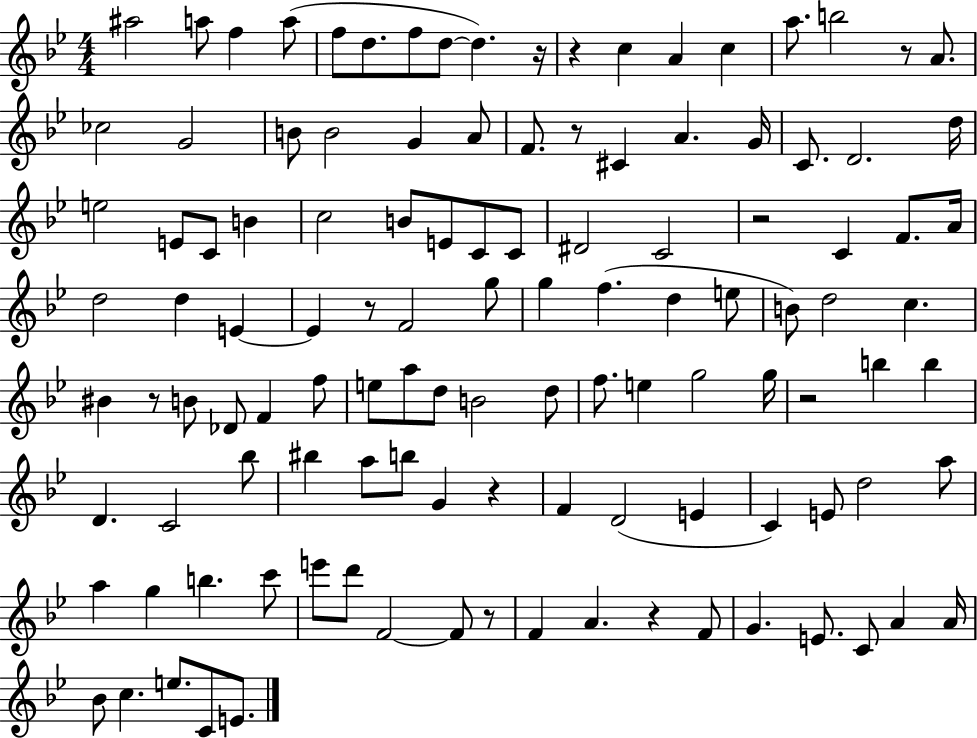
{
  \clef treble
  \numericTimeSignature
  \time 4/4
  \key bes \major
  ais''2 a''8 f''4 a''8( | f''8 d''8. f''8 d''8~ d''4.) r16 | r4 c''4 a'4 c''4 | a''8. b''2 r8 a'8. | \break ces''2 g'2 | b'8 b'2 g'4 a'8 | f'8. r8 cis'4 a'4. g'16 | c'8. d'2. d''16 | \break e''2 e'8 c'8 b'4 | c''2 b'8 e'8 c'8 c'8 | dis'2 c'2 | r2 c'4 f'8. a'16 | \break d''2 d''4 e'4~ | e'4 r8 f'2 g''8 | g''4 f''4.( d''4 e''8 | b'8) d''2 c''4. | \break bis'4 r8 b'8 des'8 f'4 f''8 | e''8 a''8 d''8 b'2 d''8 | f''8. e''4 g''2 g''16 | r2 b''4 b''4 | \break d'4. c'2 bes''8 | bis''4 a''8 b''8 g'4 r4 | f'4 d'2( e'4 | c'4) e'8 d''2 a''8 | \break a''4 g''4 b''4. c'''8 | e'''8 d'''8 f'2~ f'8 r8 | f'4 a'4. r4 f'8 | g'4. e'8. c'8 a'4 a'16 | \break bes'8 c''4. e''8. c'8 e'8. | \bar "|."
}